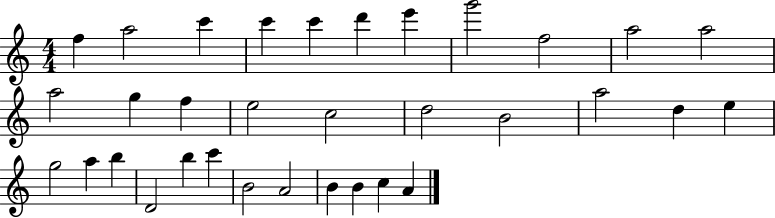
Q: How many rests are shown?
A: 0